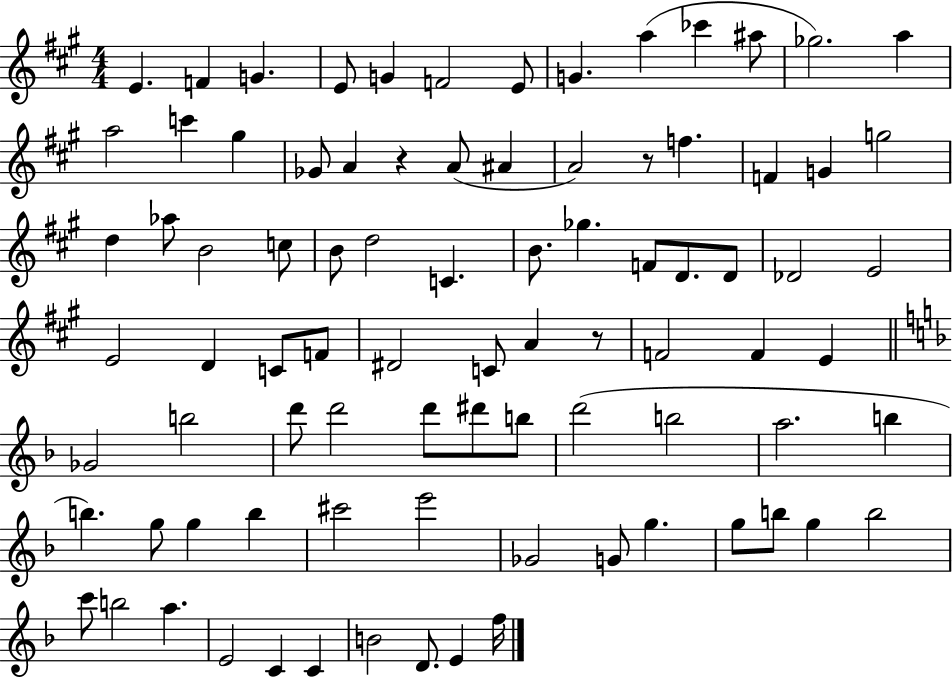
{
  \clef treble
  \numericTimeSignature
  \time 4/4
  \key a \major
  e'4. f'4 g'4. | e'8 g'4 f'2 e'8 | g'4. a''4( ces'''4 ais''8 | ges''2.) a''4 | \break a''2 c'''4 gis''4 | ges'8 a'4 r4 a'8( ais'4 | a'2) r8 f''4. | f'4 g'4 g''2 | \break d''4 aes''8 b'2 c''8 | b'8 d''2 c'4. | b'8. ges''4. f'8 d'8. d'8 | des'2 e'2 | \break e'2 d'4 c'8 f'8 | dis'2 c'8 a'4 r8 | f'2 f'4 e'4 | \bar "||" \break \key d \minor ges'2 b''2 | d'''8 d'''2 d'''8 dis'''8 b''8 | d'''2( b''2 | a''2. b''4 | \break b''4.) g''8 g''4 b''4 | cis'''2 e'''2 | ges'2 g'8 g''4. | g''8 b''8 g''4 b''2 | \break c'''8 b''2 a''4. | e'2 c'4 c'4 | b'2 d'8. e'4 f''16 | \bar "|."
}